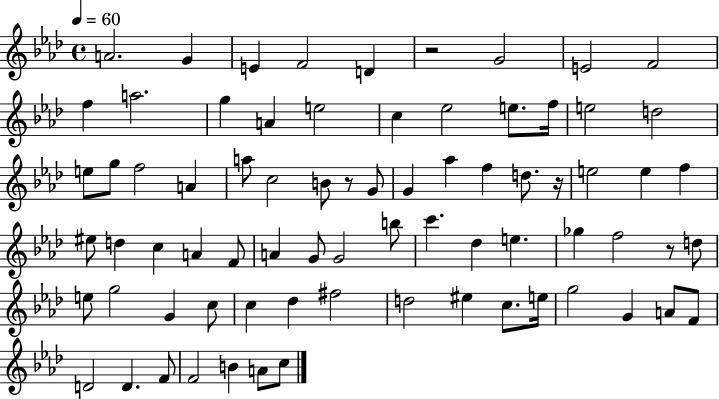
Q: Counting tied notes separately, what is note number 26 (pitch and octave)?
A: B4